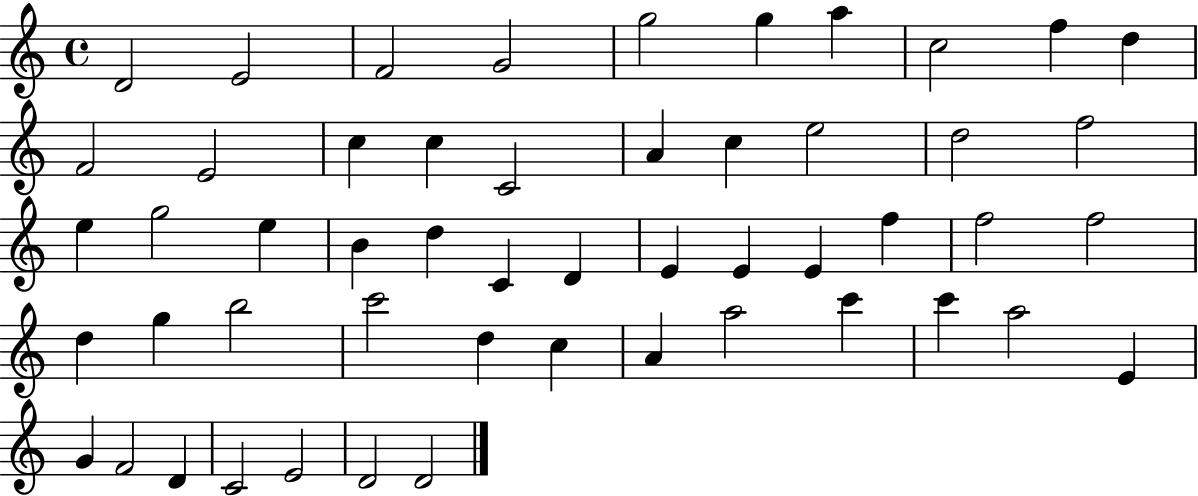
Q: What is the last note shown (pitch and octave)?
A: D4